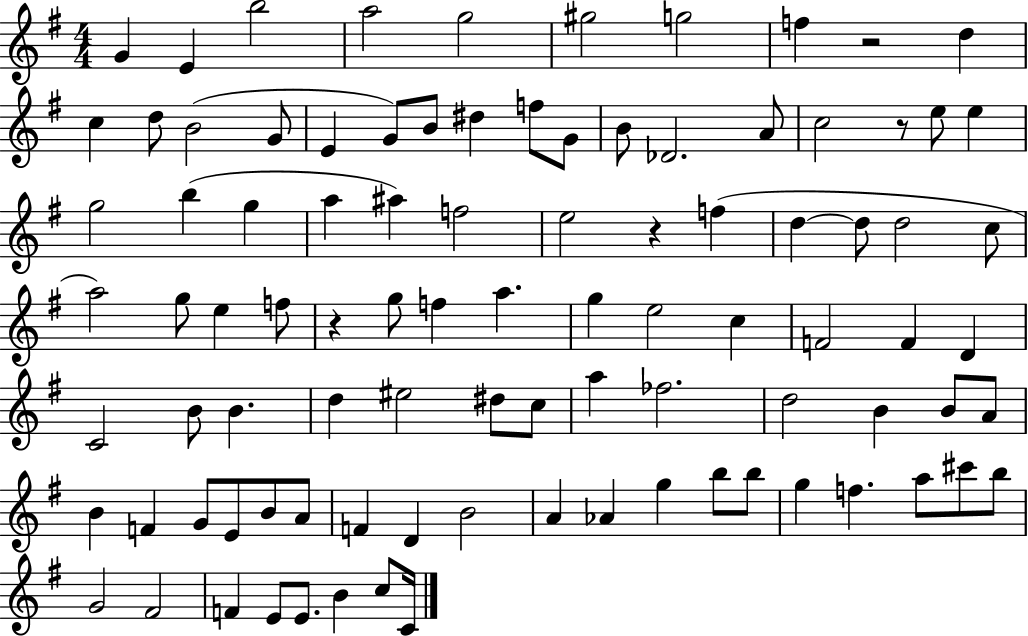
X:1
T:
M:4/4
L:1/8
K:G
G2 E2 b4 | a4 g4 | ^g4 =g4 | =f2 z4 d2 |
c2 d (B4 G | E2 G) B ^d2 =f G | B _D6 A | c4 z e e2 |
g4 (b2 g2 | a2 ^a2) =f4 | e4 z2 (=f2 | d2- d d4 c |
a4) g e2 =f | z2 g =f2 a3 | g2 e4 c2 | =F4 =F2 D2 |
C4 B B3 | d2 ^e4 ^d c | a2 _f6 | d4 B2 B A |
B2 =F2 G E B A | =F2 D2 B4 | A2 _A2 g2 b b | g2 =f3 a ^c' b |
G4 F4 | =F2 E E3/2 B2 c C/2 |]